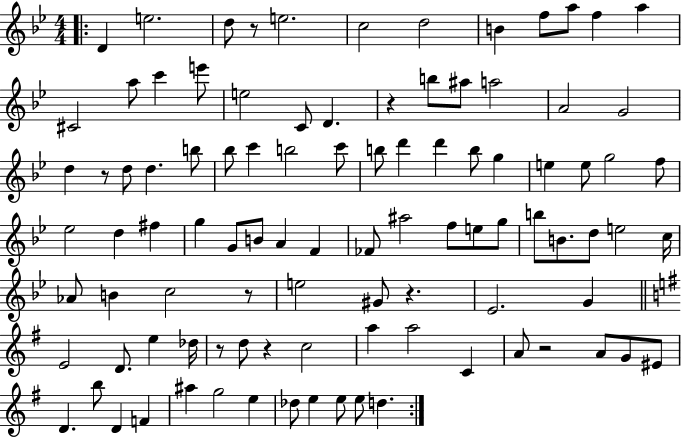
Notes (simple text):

D4/q E5/h. D5/e R/e E5/h. C5/h D5/h B4/q F5/e A5/e F5/q A5/q C#4/h A5/e C6/q E6/e E5/h C4/e D4/q. R/q B5/e A#5/e A5/h A4/h G4/h D5/q R/e D5/e D5/q. B5/e Bb5/e C6/q B5/h C6/e B5/e D6/q D6/q B5/e G5/q E5/q E5/e G5/h F5/e Eb5/h D5/q F#5/q G5/q G4/e B4/e A4/q F4/q Fb4/e A#5/h F5/e E5/e G5/e B5/e B4/e. D5/e E5/h C5/s Ab4/e B4/q C5/h R/e E5/h G#4/e R/q. Eb4/h. G4/q E4/h D4/e. E5/q Db5/s R/e D5/e R/q C5/h A5/q A5/h C4/q A4/e R/h A4/e G4/e E#4/e D4/q. B5/e D4/q F4/q A#5/q G5/h E5/q Db5/e E5/q E5/e E5/e D5/q.